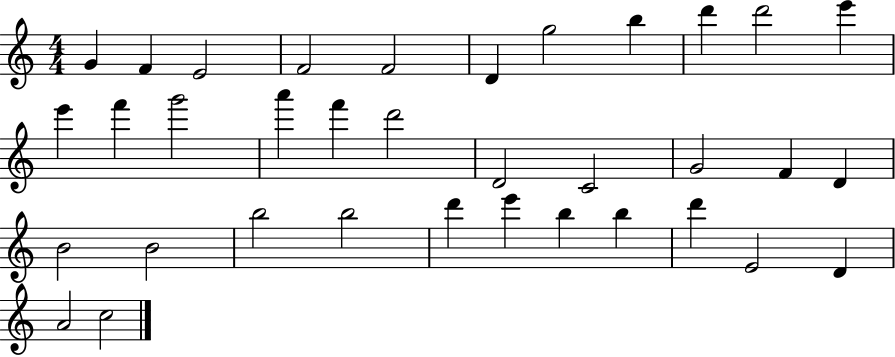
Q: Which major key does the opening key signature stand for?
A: C major